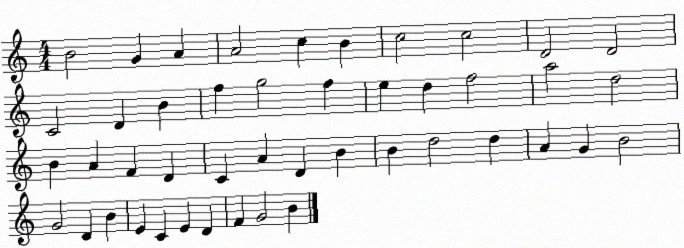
X:1
T:
M:4/4
L:1/8
K:C
B4 G2 A2 | A4 c2 B2 | c4 c4 | D4 D4 |
C4 D2 B2 | f2 g4 f2 | e2 d2 f4 | a4 d4 |
B2 A2 F2 D2 | C2 A2 D2 B2 | B2 d4 d2 | A2 G2 B4 |
G4 D2 B2 | E2 C2 E2 D2 | F2 G4 B2 |]